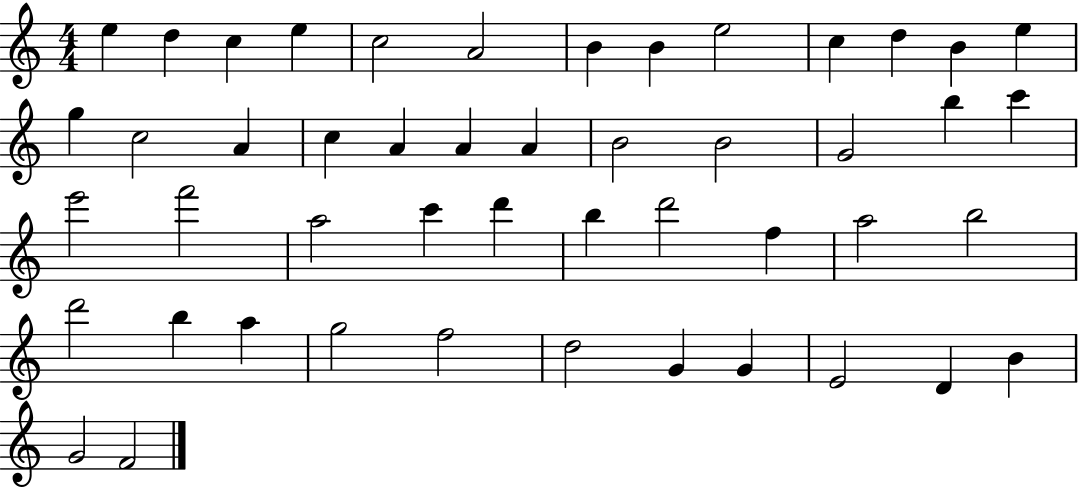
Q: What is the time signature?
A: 4/4